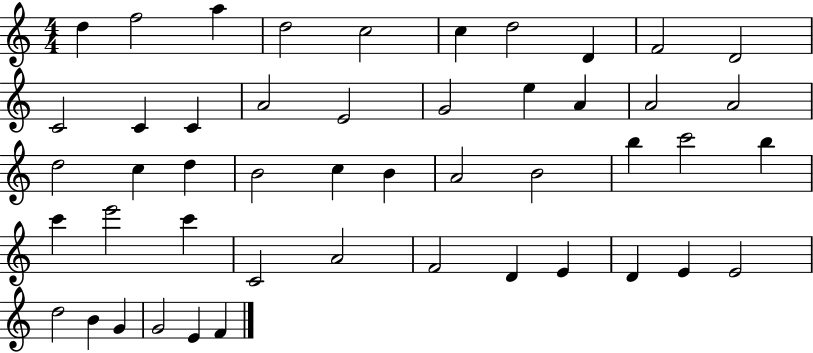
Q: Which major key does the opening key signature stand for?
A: C major